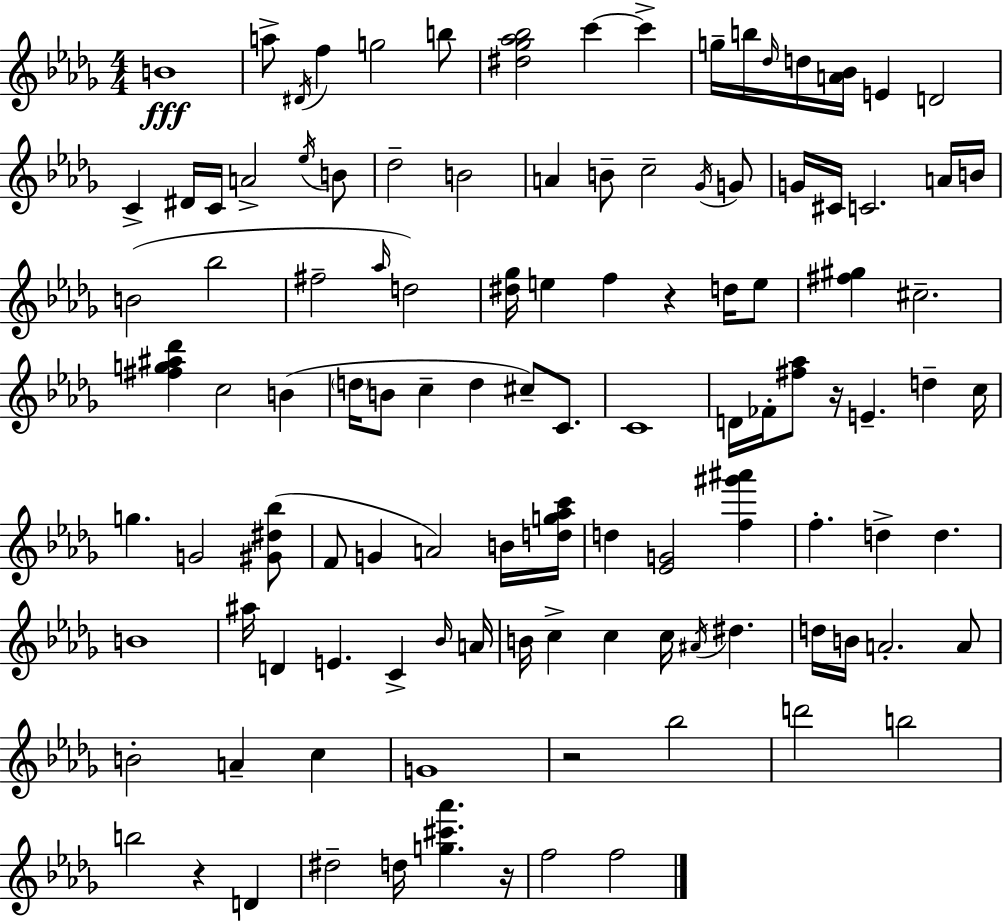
B4/w A5/e {D#4/s} F5/q G5/h B5/e [D#5,Gb5,Ab5,Bb5]/h C6/q C6/q G5/s B5/s {Db5/s} D5/s [A4,Bb4]/s E4/q D4/h C4/q D#4/s C4/s A4/h {Eb5/s} B4/e Db5/h B4/h A4/q B4/e C5/h {Gb4/s} G4/e G4/s C#4/s C4/h. A4/s B4/s B4/h Bb5/h F#5/h {Ab5/s} D5/h [D#5,Gb5]/s E5/q F5/q R/q D5/s E5/e [F#5,G#5]/q C#5/h. [F#5,G5,A#5,Db6]/q C5/h B4/q D5/s B4/e C5/q D5/q C#5/e C4/e. C4/w D4/s Fb4/s [F#5,Ab5]/e R/s E4/q. D5/q C5/s G5/q. G4/h [G#4,D#5,Bb5]/e F4/e G4/q A4/h B4/s [D5,G5,Ab5,C6]/s D5/q [Eb4,G4]/h [F5,G#6,A#6]/q F5/q. D5/q D5/q. B4/w A#5/s D4/q E4/q. C4/q {Bb4/s} A4/s B4/s C5/q C5/q C5/s {A#4/s} D#5/q. D5/s B4/s A4/h. A4/e B4/h A4/q C5/q G4/w R/h Bb5/h D6/h B5/h B5/h R/q D4/q D#5/h D5/s [G5,C#6,Ab6]/q. R/s F5/h F5/h